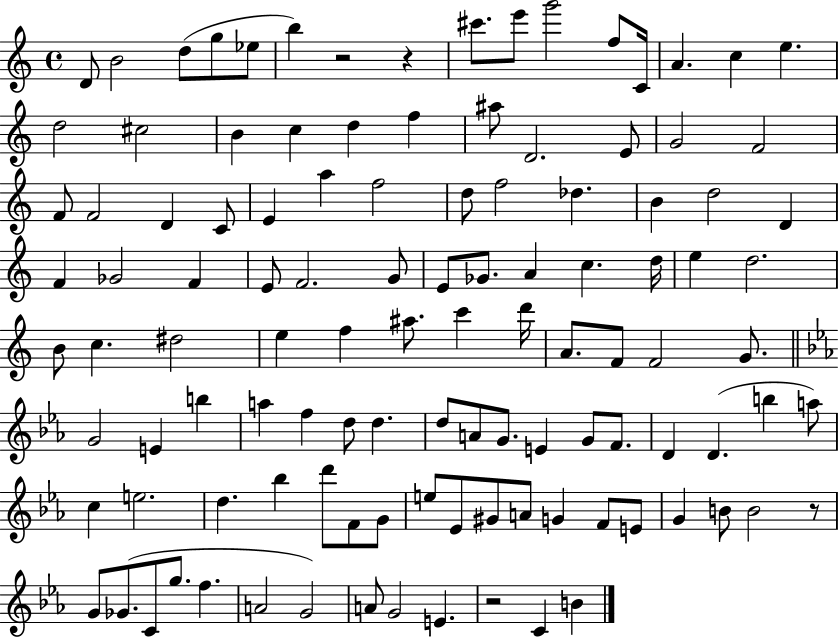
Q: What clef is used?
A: treble